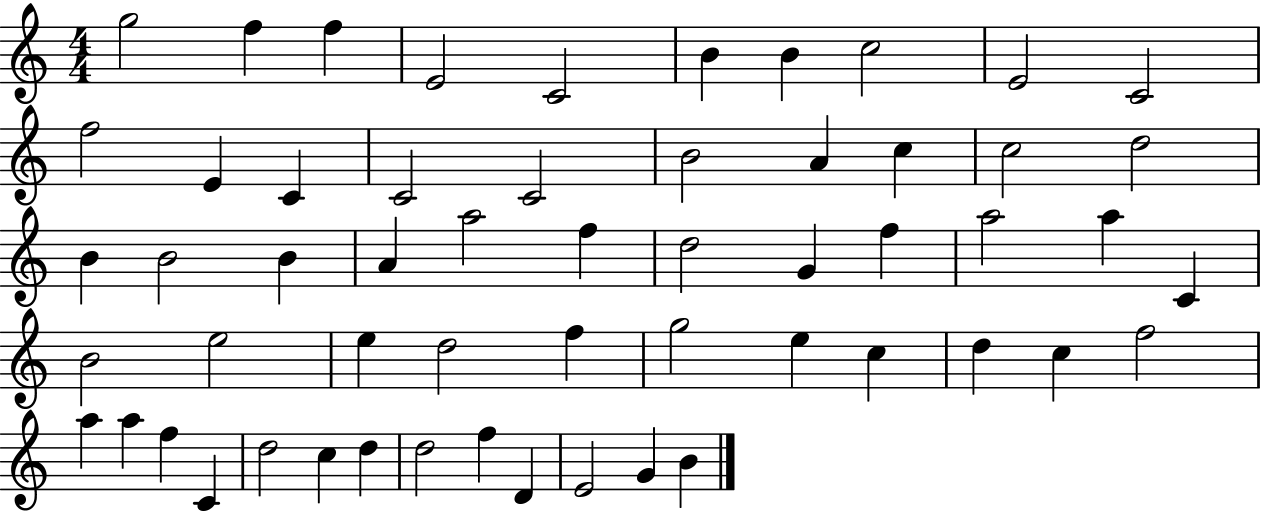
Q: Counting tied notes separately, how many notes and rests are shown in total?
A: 56